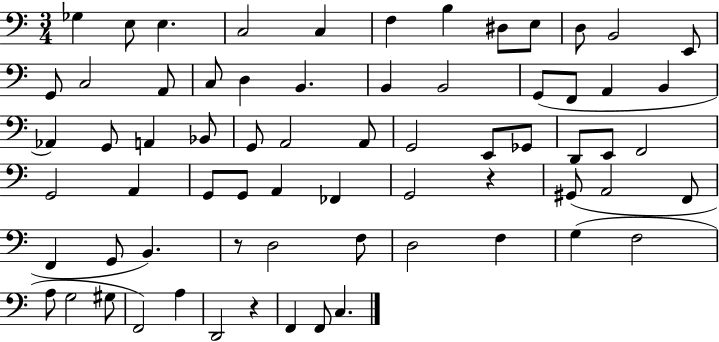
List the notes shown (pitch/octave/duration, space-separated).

Gb3/q E3/e E3/q. C3/h C3/q F3/q B3/q D#3/e E3/e D3/e B2/h E2/e G2/e C3/h A2/e C3/e D3/q B2/q. B2/q B2/h G2/e F2/e A2/q B2/q Ab2/q G2/e A2/q Bb2/e G2/e A2/h A2/e G2/h E2/e Gb2/e D2/e E2/e F2/h G2/h A2/q G2/e G2/e A2/q Fb2/q G2/h R/q G#2/e A2/h F2/e F2/q G2/e B2/q. R/e D3/h F3/e D3/h F3/q G3/q F3/h A3/e G3/h G#3/e F2/h A3/q D2/h R/q F2/q F2/e C3/q.